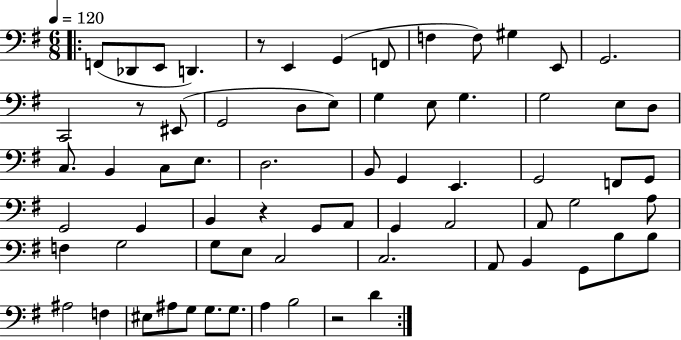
F2/e Db2/e E2/e D2/q. R/e E2/q G2/q F2/e F3/q F3/e G#3/q E2/e G2/h. C2/h R/e E#2/e G2/h D3/e E3/e G3/q E3/e G3/q. G3/h E3/e D3/e C3/e. B2/q C3/e E3/e. D3/h. B2/e G2/q E2/q. G2/h F2/e G2/e G2/h G2/q B2/q R/q G2/e A2/e G2/q A2/h A2/e G3/h A3/e F3/q G3/h G3/e E3/e C3/h C3/h. A2/e B2/q G2/e B3/e B3/e A#3/h F3/q E#3/e A#3/e G3/e G3/e. G3/e. A3/q B3/h R/h D4/q